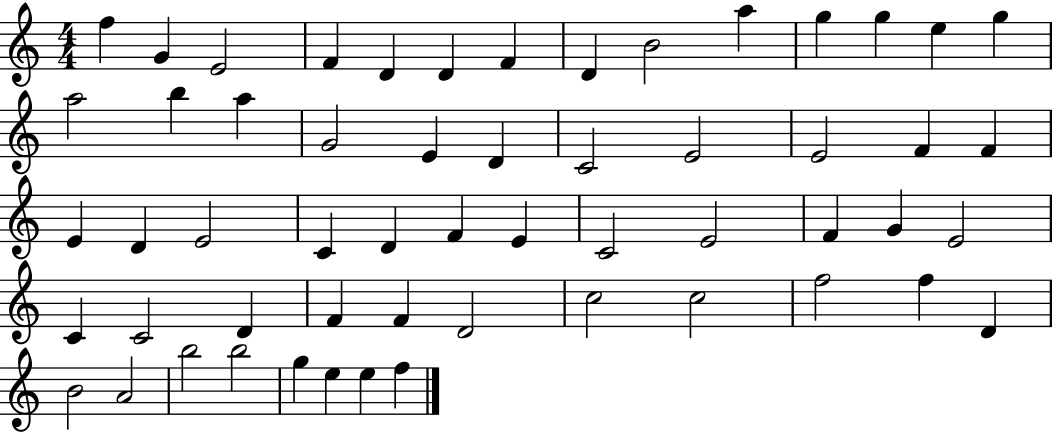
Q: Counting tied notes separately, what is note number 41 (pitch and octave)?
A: F4